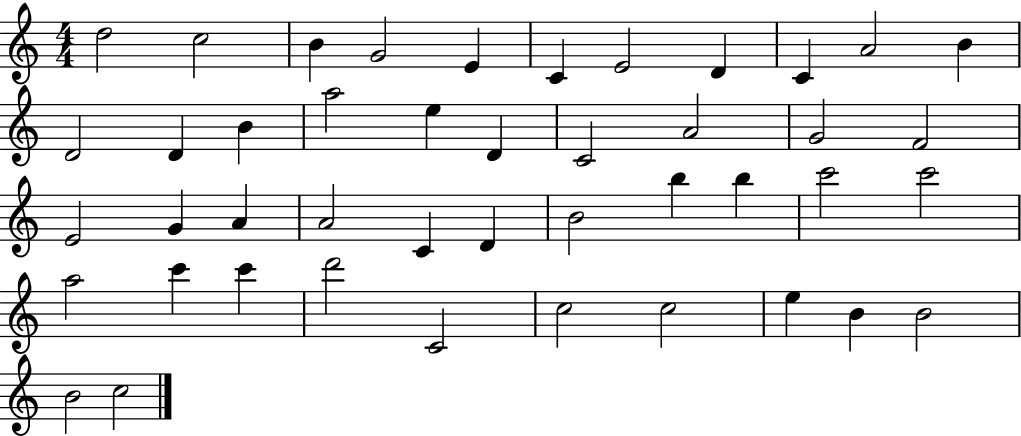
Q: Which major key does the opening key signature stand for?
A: C major